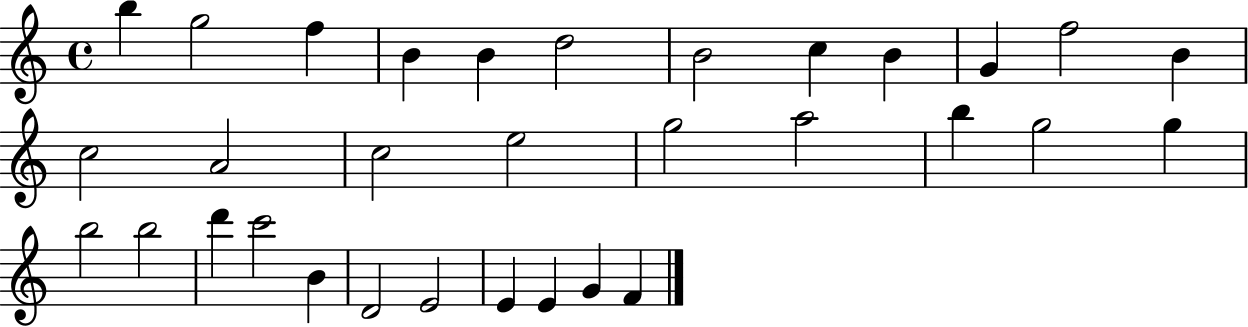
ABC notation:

X:1
T:
M:C
L:1/8
K:C
b2 g4 f2 | B2 B2 d4 | B4 c2 B2 | G2 f4 B2 |
c4 A4 | c4 e4 | g4 a4 | b2 g4 g2 |
b4 b4 | d'2 c'4 B2 | D4 E4 | E2 E2 G2 F2 |]